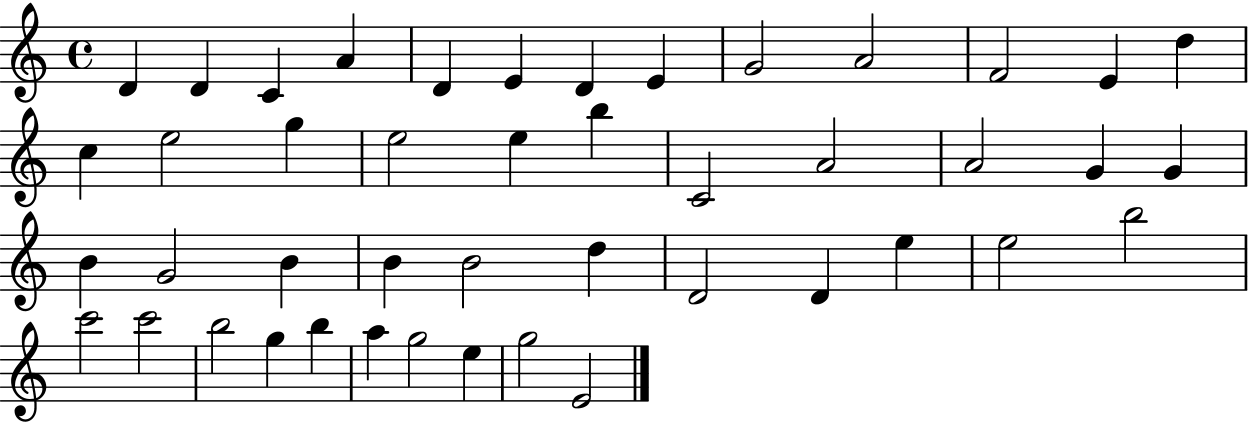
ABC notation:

X:1
T:
M:C
L:1/8
K:C
D2 D2 C2 A2 | D2 E2 D2 E2 | G4 A4 | F4 E2 d2 |
c2 e4 g2 | e4 e2 b2 | C4 A4 | A4 G2 G2 |
B2 G4 B2 | B2 B4 d2 | D4 D2 e2 | e4 b4 |
c'4 c'4 | b4 g2 b2 | a2 g4 e2 | g4 E4 |]